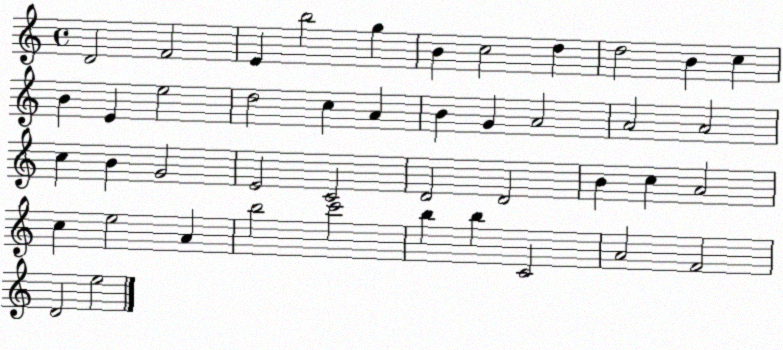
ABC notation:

X:1
T:
M:C
L:1/8
K:C
D4 F4 | E2 b4 g2 | B2 c4 d2 | d4 B2 c2 |
B2 E2 e4 | d4 c2 A2 | B2 G2 A4 | A4 A4 |
c2 B2 G4 | E4 C4 | D4 D4 | B2 c2 A4 |
c2 e4 A2 | b4 c'4 | b2 b2 C4 | A4 F4 |
D4 e4 |]